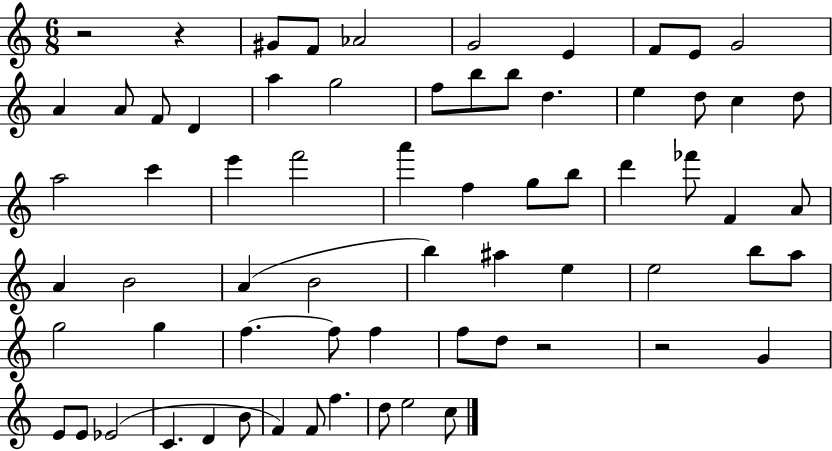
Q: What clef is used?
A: treble